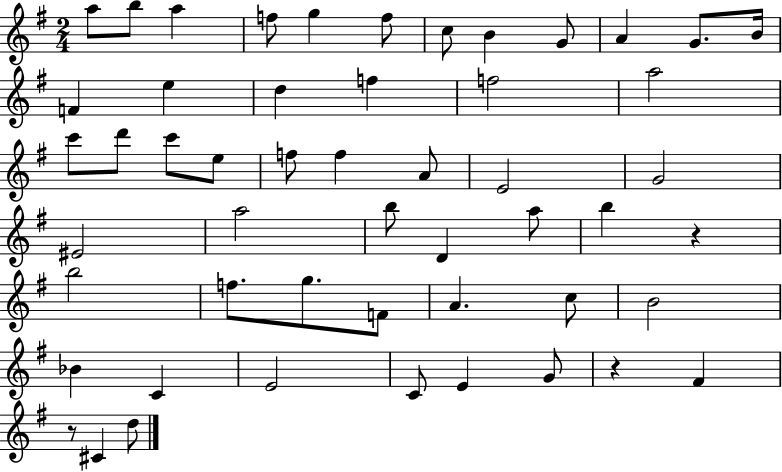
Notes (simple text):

A5/e B5/e A5/q F5/e G5/q F5/e C5/e B4/q G4/e A4/q G4/e. B4/s F4/q E5/q D5/q F5/q F5/h A5/h C6/e D6/e C6/e E5/e F5/e F5/q A4/e E4/h G4/h E#4/h A5/h B5/e D4/q A5/e B5/q R/q B5/h F5/e. G5/e. F4/e A4/q. C5/e B4/h Bb4/q C4/q E4/h C4/e E4/q G4/e R/q F#4/q R/e C#4/q D5/e